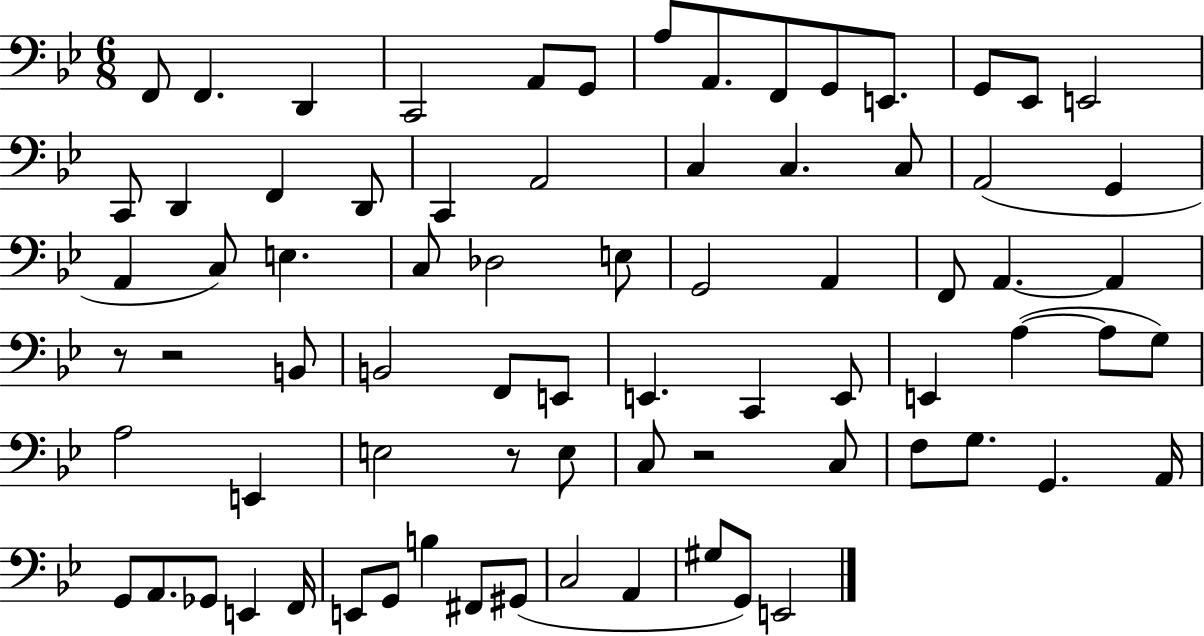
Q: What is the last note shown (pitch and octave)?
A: E2